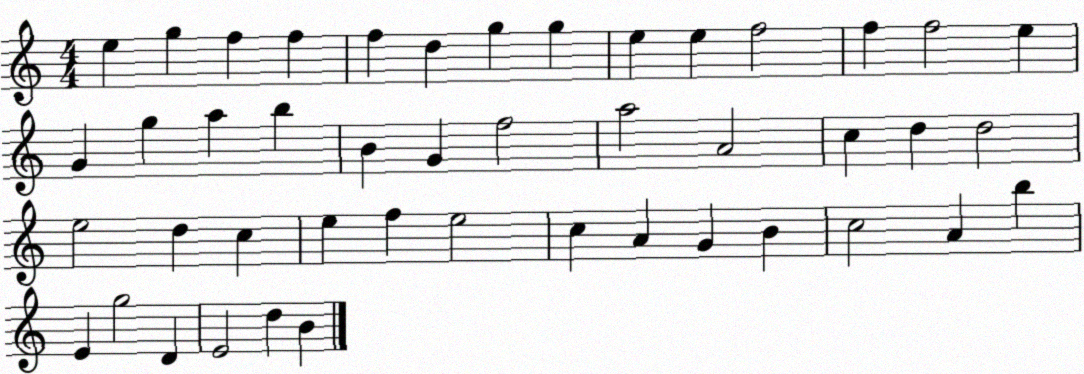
X:1
T:
M:4/4
L:1/8
K:C
e2 g2 f2 f2 | f2 d2 g2 g2 | e2 e2 f4 | f2 f4 e2 |
G2 g2 a2 b2 | B2 G2 f4 | a4 A4 | c2 d2 d4 |
e4 d2 c2 | e2 f2 e4 | c2 A2 G2 B2 | c4 A2 b2 |
E2 g4 D2 | E4 d2 B2 |]